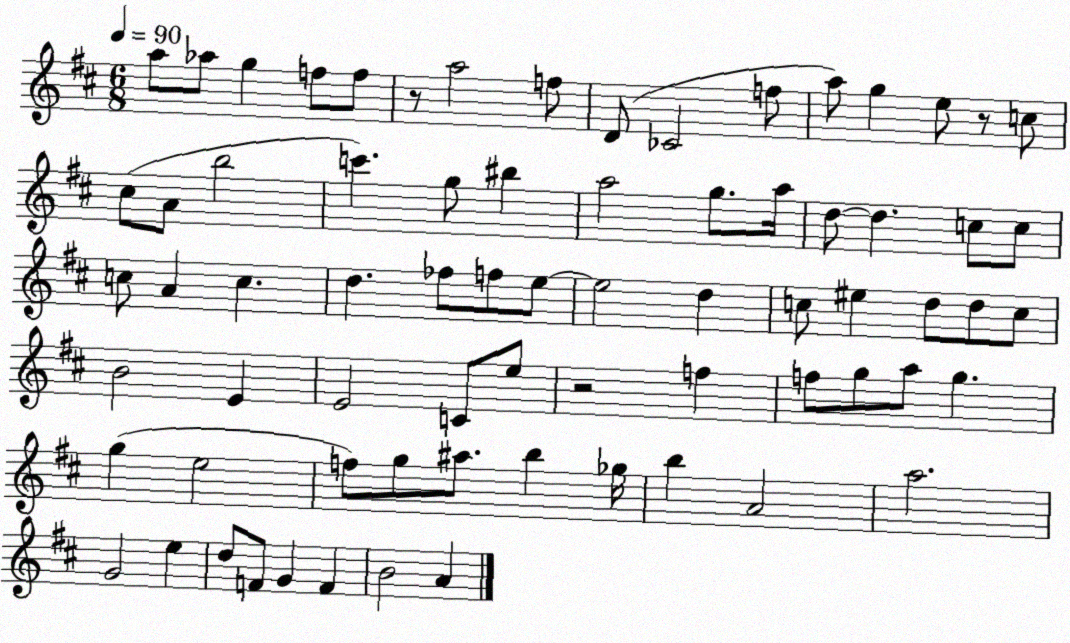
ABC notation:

X:1
T:
M:6/8
L:1/8
Q:1/4=90
K:D
a _a g2 =f =f | z a4 =f | (D _C4 =f | a) g2 e z =c |
(c A b4 | =c'3) g ^b2 | a4 g3/2 a/2 | d- d3 =c =c |
=c A2 =c3 | d3 _f =f e- | e4 d2 | =c ^e2 d d =c |
B4 E2 | E4 =C e | z4 =f2 | =f g a g3 |
(g2 e4 | =f) g ^a3/2 b2 _g/2 | b2 A4 | a6 |
G4 e2 | d =F G2 =F2 | B4 A2 |]